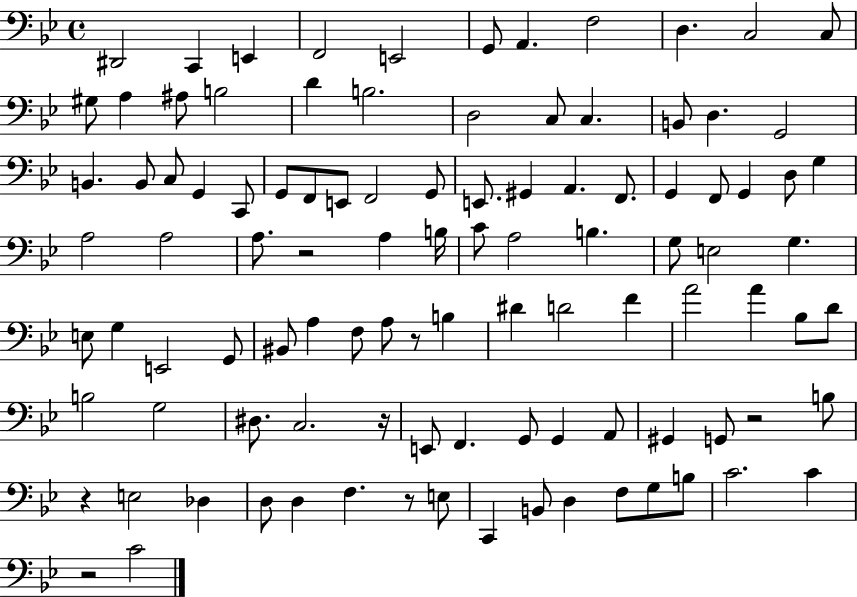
D#2/h C2/q E2/q F2/h E2/h G2/e A2/q. F3/h D3/q. C3/h C3/e G#3/e A3/q A#3/e B3/h D4/q B3/h. D3/h C3/e C3/q. B2/e D3/q. G2/h B2/q. B2/e C3/e G2/q C2/e G2/e F2/e E2/e F2/h G2/e E2/e. G#2/q A2/q. F2/e. G2/q F2/e G2/q D3/e G3/q A3/h A3/h A3/e. R/h A3/q B3/s C4/e A3/h B3/q. G3/e E3/h G3/q. E3/e G3/q E2/h G2/e B#2/e A3/q F3/e A3/e R/e B3/q D#4/q D4/h F4/q A4/h A4/q Bb3/e D4/e B3/h G3/h D#3/e. C3/h. R/s E2/e F2/q. G2/e G2/q A2/e G#2/q G2/e R/h B3/e R/q E3/h Db3/q D3/e D3/q F3/q. R/e E3/e C2/q B2/e D3/q F3/e G3/e B3/e C4/h. C4/q R/h C4/h